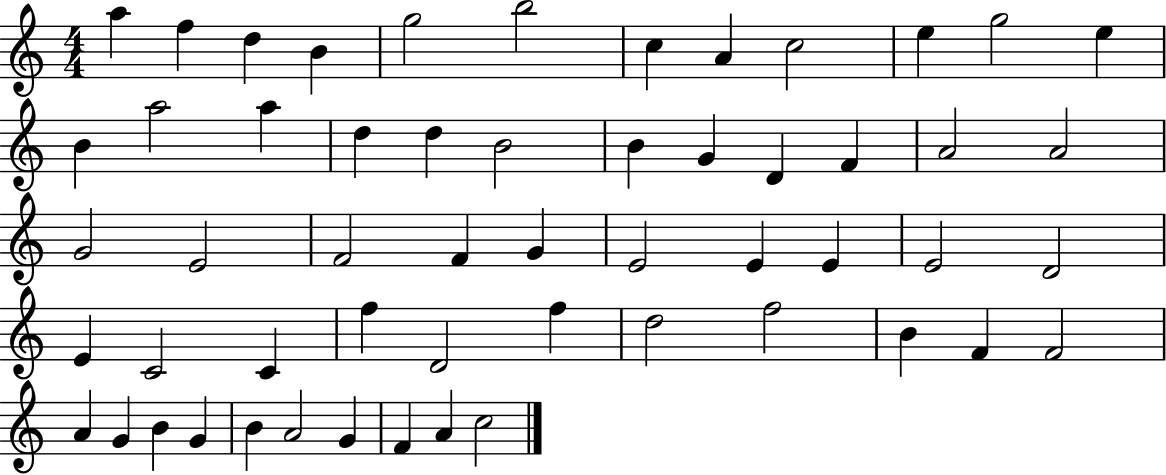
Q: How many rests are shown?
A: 0